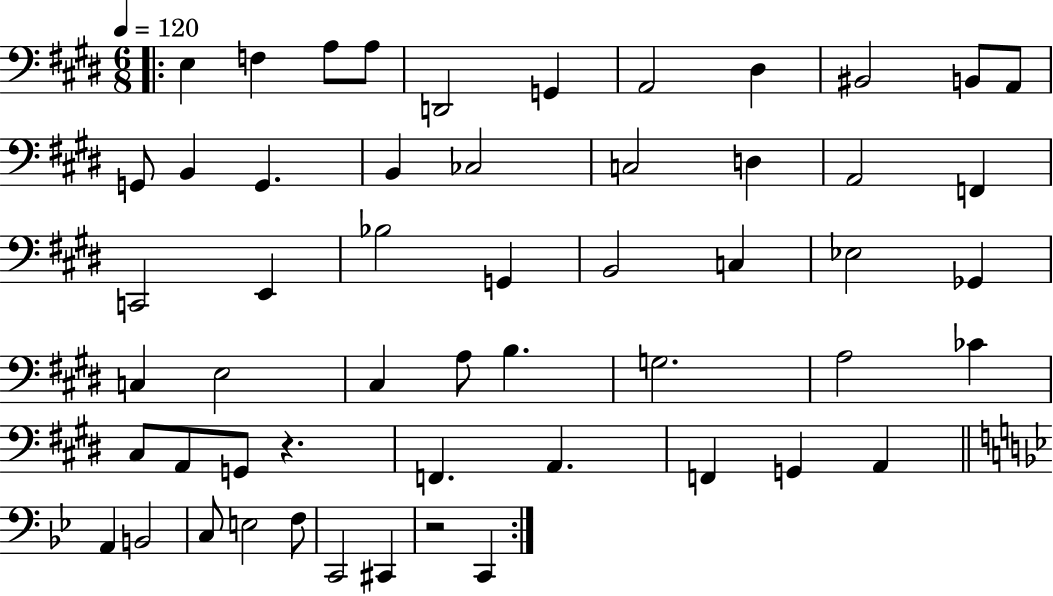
E3/q F3/q A3/e A3/e D2/h G2/q A2/h D#3/q B#2/h B2/e A2/e G2/e B2/q G2/q. B2/q Cb3/h C3/h D3/q A2/h F2/q C2/h E2/q Bb3/h G2/q B2/h C3/q Eb3/h Gb2/q C3/q E3/h C#3/q A3/e B3/q. G3/h. A3/h Cb4/q C#3/e A2/e G2/e R/q. F2/q. A2/q. F2/q G2/q A2/q A2/q B2/h C3/e E3/h F3/e C2/h C#2/q R/h C2/q